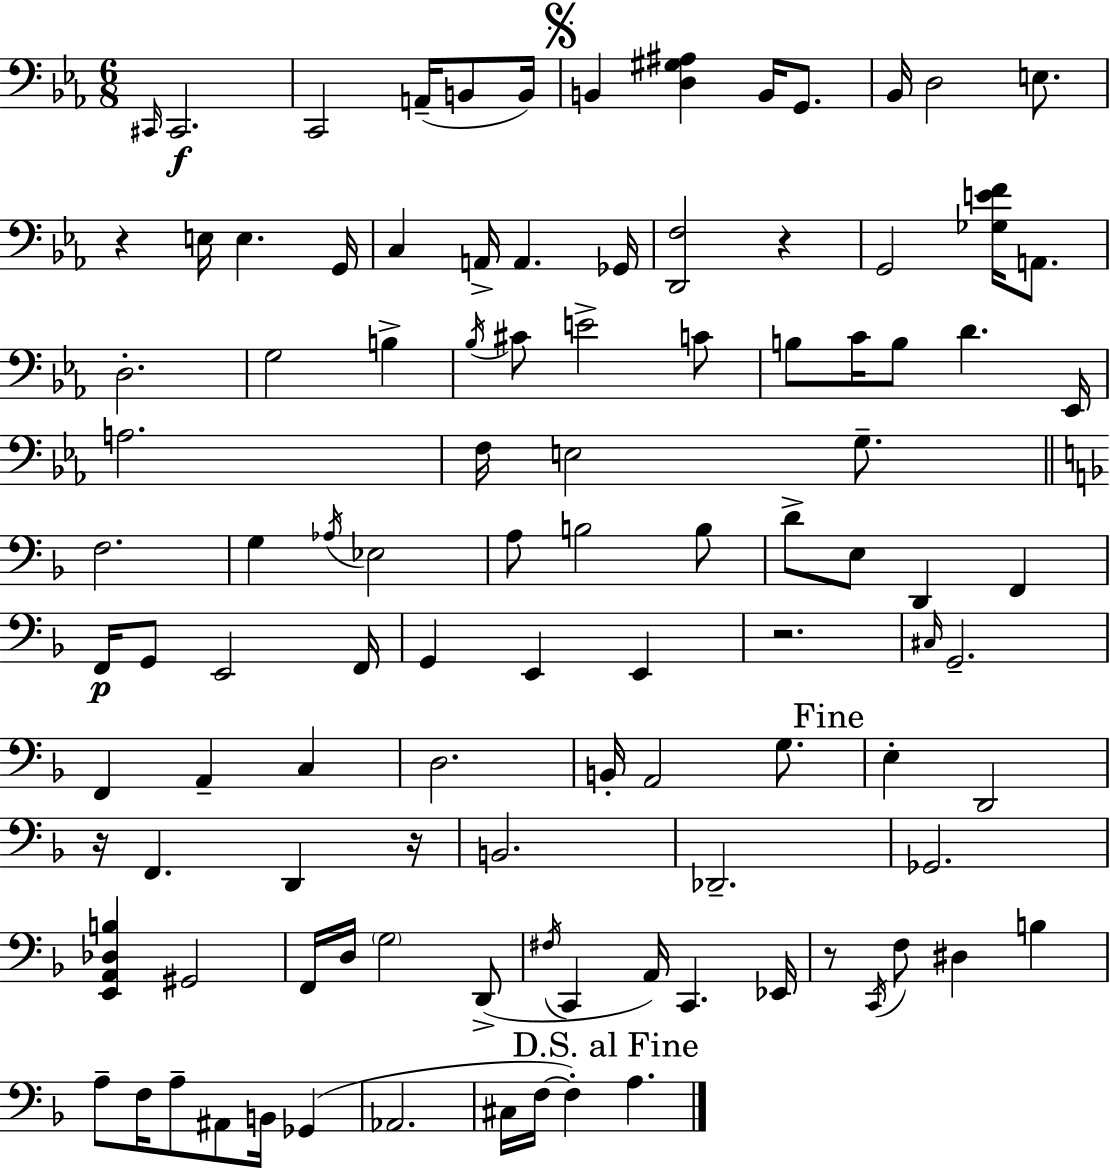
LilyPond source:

{
  \clef bass
  \numericTimeSignature
  \time 6/8
  \key c \minor
  \grace { cis,16 }\f cis,2. | c,2 a,16--( b,8 b,16) | \mark \markup { \musicglyph "scripts.segno" } b,4 <d gis ais>4 b,16 g,8. | bes,16 d2 e8. | \break r4 e16 e4. g,16 | c4 a,16-> a,4. ges,16 | <d, f>2 r4 | g,2 <ges e' f'>16 a,8. | \break d2.-. | g2 b4-> | \acciaccatura { bes16 } cis'8 e'2-> c'8 | b8 c'16 b8 d'4. ees,16 | \break a2. | f16 e2 g8.-- | \bar "||" \break \key d \minor f2. | g4 \acciaccatura { aes16 } ees2 | a8 b2 b8 | d'8-> e8 d,4 f,4 | \break f,16\p g,8 e,2 f,16 | g,4 e,4 e,4 | r2. | \grace { cis16 } g,2.-- | \break f,4 a,4-- c4 | d2. | b,16-. a,2 g8. | \once \override Score.RehearsalMark.break-visibility = #begin-of-line-invisible \once \override Score.RehearsalMark.self-alignment-X = #RIGHT \mark "Fine" e4-. d,2 | \break r16 f,4. d,4 r16 | b,2. | des,2.-- | ges,2. | \break <e, a, des b>4 gis,2 | f,16 d16 \parenthesize g2 d,8->( | \acciaccatura { fis16 } c,4 a,16) c,4. ees,16 | r8 \acciaccatura { c,16 } f8 dis4 b4 | \break a8-- f16 a8-- ais,8 b,16 ges,4( | aes,2. | cis16 f16~ f4-.) a4. | \once \override Score.RehearsalMark.break-visibility = #begin-of-line-invisible \once \override Score.RehearsalMark.self-alignment-X = #RIGHT \mark "D.S. al Fine" \bar "|."
}